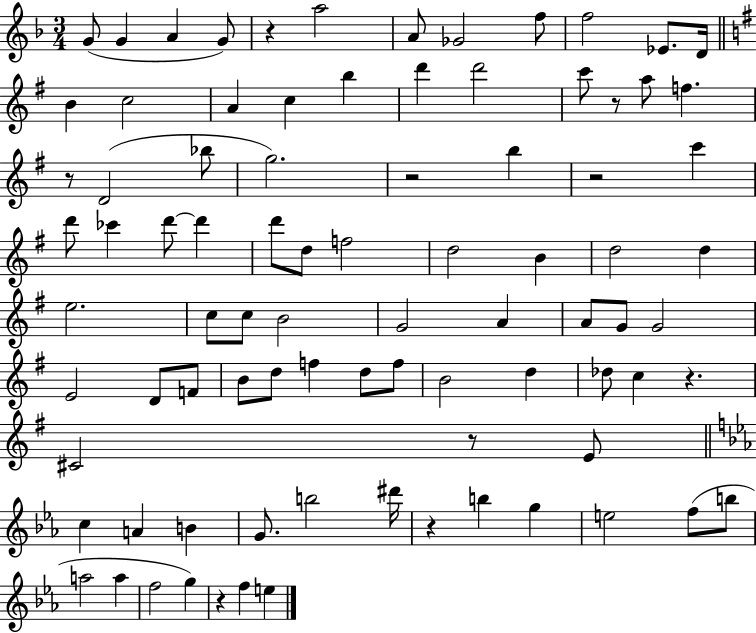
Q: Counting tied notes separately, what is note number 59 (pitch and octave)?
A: C#4